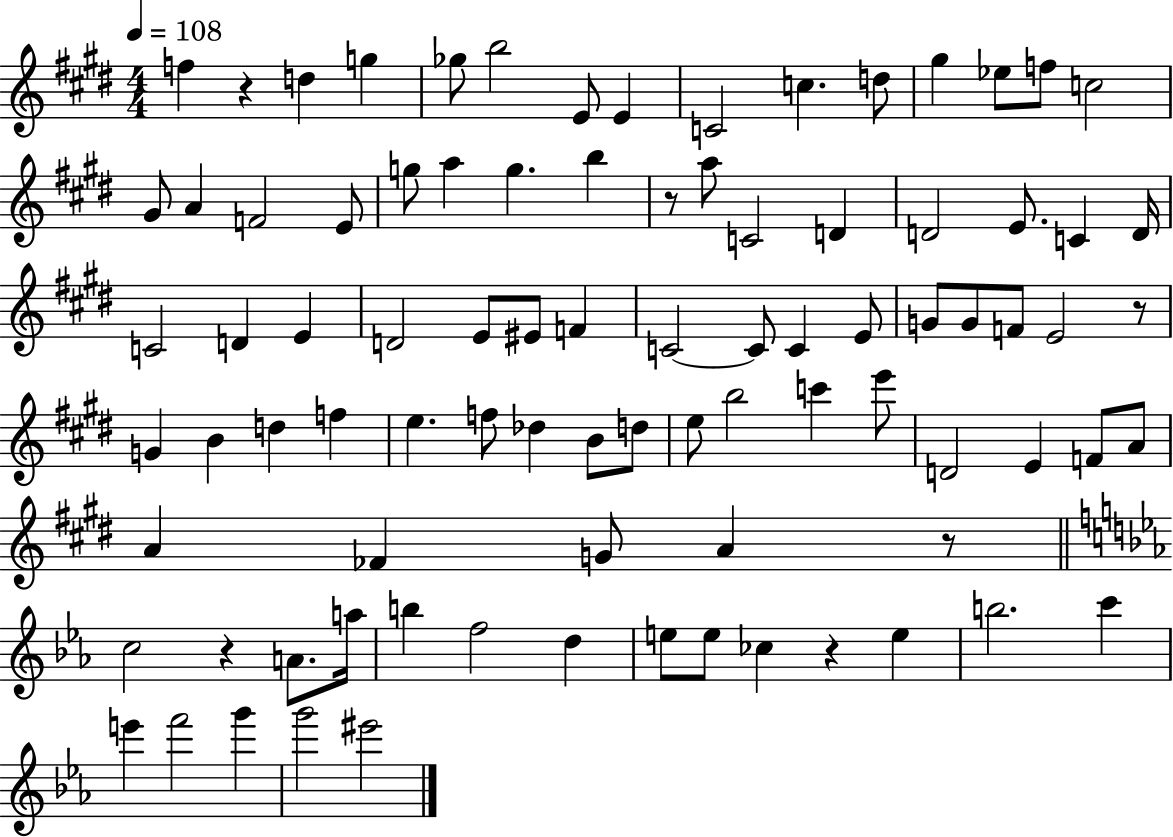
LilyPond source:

{
  \clef treble
  \numericTimeSignature
  \time 4/4
  \key e \major
  \tempo 4 = 108
  f''4 r4 d''4 g''4 | ges''8 b''2 e'8 e'4 | c'2 c''4. d''8 | gis''4 ees''8 f''8 c''2 | \break gis'8 a'4 f'2 e'8 | g''8 a''4 g''4. b''4 | r8 a''8 c'2 d'4 | d'2 e'8. c'4 d'16 | \break c'2 d'4 e'4 | d'2 e'8 eis'8 f'4 | c'2~ c'8 c'4 e'8 | g'8 g'8 f'8 e'2 r8 | \break g'4 b'4 d''4 f''4 | e''4. f''8 des''4 b'8 d''8 | e''8 b''2 c'''4 e'''8 | d'2 e'4 f'8 a'8 | \break a'4 fes'4 g'8 a'4 r8 | \bar "||" \break \key ees \major c''2 r4 a'8. a''16 | b''4 f''2 d''4 | e''8 e''8 ces''4 r4 e''4 | b''2. c'''4 | \break e'''4 f'''2 g'''4 | g'''2 eis'''2 | \bar "|."
}